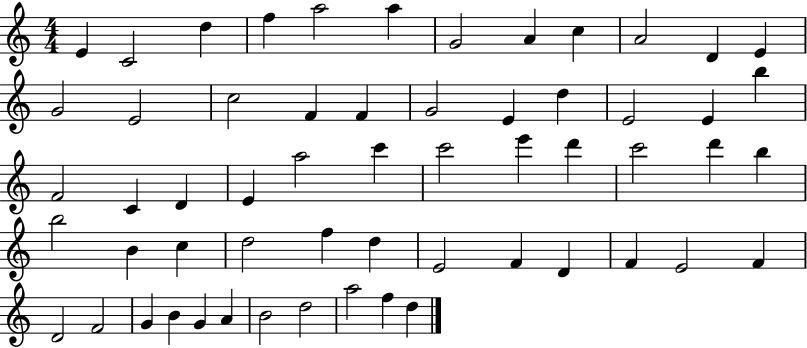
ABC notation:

X:1
T:
M:4/4
L:1/8
K:C
E2 C4 d2 | f2 a4 a2 | G4 A2 c2 | A4 D2 E2 |
G4 E4 | c4 F2 F2 | G4 E2 d2 | E4 E2 b2 |
F4 C2 D2 | E2 a4 c'2 | c'4 e'2 d'2 | c'4 d'2 b2 |
b4 B2 c2 | d4 f2 d2 | E4 F2 D2 | F2 E4 F2 |
D4 F4 | G2 B2 G2 A2 | B4 d4 | a4 f2 d2 |]